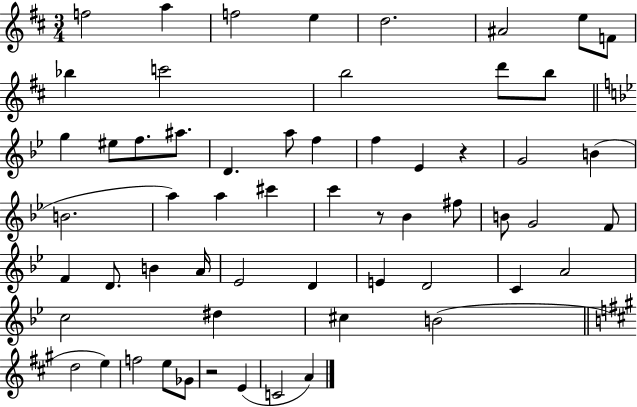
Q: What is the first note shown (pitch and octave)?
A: F5